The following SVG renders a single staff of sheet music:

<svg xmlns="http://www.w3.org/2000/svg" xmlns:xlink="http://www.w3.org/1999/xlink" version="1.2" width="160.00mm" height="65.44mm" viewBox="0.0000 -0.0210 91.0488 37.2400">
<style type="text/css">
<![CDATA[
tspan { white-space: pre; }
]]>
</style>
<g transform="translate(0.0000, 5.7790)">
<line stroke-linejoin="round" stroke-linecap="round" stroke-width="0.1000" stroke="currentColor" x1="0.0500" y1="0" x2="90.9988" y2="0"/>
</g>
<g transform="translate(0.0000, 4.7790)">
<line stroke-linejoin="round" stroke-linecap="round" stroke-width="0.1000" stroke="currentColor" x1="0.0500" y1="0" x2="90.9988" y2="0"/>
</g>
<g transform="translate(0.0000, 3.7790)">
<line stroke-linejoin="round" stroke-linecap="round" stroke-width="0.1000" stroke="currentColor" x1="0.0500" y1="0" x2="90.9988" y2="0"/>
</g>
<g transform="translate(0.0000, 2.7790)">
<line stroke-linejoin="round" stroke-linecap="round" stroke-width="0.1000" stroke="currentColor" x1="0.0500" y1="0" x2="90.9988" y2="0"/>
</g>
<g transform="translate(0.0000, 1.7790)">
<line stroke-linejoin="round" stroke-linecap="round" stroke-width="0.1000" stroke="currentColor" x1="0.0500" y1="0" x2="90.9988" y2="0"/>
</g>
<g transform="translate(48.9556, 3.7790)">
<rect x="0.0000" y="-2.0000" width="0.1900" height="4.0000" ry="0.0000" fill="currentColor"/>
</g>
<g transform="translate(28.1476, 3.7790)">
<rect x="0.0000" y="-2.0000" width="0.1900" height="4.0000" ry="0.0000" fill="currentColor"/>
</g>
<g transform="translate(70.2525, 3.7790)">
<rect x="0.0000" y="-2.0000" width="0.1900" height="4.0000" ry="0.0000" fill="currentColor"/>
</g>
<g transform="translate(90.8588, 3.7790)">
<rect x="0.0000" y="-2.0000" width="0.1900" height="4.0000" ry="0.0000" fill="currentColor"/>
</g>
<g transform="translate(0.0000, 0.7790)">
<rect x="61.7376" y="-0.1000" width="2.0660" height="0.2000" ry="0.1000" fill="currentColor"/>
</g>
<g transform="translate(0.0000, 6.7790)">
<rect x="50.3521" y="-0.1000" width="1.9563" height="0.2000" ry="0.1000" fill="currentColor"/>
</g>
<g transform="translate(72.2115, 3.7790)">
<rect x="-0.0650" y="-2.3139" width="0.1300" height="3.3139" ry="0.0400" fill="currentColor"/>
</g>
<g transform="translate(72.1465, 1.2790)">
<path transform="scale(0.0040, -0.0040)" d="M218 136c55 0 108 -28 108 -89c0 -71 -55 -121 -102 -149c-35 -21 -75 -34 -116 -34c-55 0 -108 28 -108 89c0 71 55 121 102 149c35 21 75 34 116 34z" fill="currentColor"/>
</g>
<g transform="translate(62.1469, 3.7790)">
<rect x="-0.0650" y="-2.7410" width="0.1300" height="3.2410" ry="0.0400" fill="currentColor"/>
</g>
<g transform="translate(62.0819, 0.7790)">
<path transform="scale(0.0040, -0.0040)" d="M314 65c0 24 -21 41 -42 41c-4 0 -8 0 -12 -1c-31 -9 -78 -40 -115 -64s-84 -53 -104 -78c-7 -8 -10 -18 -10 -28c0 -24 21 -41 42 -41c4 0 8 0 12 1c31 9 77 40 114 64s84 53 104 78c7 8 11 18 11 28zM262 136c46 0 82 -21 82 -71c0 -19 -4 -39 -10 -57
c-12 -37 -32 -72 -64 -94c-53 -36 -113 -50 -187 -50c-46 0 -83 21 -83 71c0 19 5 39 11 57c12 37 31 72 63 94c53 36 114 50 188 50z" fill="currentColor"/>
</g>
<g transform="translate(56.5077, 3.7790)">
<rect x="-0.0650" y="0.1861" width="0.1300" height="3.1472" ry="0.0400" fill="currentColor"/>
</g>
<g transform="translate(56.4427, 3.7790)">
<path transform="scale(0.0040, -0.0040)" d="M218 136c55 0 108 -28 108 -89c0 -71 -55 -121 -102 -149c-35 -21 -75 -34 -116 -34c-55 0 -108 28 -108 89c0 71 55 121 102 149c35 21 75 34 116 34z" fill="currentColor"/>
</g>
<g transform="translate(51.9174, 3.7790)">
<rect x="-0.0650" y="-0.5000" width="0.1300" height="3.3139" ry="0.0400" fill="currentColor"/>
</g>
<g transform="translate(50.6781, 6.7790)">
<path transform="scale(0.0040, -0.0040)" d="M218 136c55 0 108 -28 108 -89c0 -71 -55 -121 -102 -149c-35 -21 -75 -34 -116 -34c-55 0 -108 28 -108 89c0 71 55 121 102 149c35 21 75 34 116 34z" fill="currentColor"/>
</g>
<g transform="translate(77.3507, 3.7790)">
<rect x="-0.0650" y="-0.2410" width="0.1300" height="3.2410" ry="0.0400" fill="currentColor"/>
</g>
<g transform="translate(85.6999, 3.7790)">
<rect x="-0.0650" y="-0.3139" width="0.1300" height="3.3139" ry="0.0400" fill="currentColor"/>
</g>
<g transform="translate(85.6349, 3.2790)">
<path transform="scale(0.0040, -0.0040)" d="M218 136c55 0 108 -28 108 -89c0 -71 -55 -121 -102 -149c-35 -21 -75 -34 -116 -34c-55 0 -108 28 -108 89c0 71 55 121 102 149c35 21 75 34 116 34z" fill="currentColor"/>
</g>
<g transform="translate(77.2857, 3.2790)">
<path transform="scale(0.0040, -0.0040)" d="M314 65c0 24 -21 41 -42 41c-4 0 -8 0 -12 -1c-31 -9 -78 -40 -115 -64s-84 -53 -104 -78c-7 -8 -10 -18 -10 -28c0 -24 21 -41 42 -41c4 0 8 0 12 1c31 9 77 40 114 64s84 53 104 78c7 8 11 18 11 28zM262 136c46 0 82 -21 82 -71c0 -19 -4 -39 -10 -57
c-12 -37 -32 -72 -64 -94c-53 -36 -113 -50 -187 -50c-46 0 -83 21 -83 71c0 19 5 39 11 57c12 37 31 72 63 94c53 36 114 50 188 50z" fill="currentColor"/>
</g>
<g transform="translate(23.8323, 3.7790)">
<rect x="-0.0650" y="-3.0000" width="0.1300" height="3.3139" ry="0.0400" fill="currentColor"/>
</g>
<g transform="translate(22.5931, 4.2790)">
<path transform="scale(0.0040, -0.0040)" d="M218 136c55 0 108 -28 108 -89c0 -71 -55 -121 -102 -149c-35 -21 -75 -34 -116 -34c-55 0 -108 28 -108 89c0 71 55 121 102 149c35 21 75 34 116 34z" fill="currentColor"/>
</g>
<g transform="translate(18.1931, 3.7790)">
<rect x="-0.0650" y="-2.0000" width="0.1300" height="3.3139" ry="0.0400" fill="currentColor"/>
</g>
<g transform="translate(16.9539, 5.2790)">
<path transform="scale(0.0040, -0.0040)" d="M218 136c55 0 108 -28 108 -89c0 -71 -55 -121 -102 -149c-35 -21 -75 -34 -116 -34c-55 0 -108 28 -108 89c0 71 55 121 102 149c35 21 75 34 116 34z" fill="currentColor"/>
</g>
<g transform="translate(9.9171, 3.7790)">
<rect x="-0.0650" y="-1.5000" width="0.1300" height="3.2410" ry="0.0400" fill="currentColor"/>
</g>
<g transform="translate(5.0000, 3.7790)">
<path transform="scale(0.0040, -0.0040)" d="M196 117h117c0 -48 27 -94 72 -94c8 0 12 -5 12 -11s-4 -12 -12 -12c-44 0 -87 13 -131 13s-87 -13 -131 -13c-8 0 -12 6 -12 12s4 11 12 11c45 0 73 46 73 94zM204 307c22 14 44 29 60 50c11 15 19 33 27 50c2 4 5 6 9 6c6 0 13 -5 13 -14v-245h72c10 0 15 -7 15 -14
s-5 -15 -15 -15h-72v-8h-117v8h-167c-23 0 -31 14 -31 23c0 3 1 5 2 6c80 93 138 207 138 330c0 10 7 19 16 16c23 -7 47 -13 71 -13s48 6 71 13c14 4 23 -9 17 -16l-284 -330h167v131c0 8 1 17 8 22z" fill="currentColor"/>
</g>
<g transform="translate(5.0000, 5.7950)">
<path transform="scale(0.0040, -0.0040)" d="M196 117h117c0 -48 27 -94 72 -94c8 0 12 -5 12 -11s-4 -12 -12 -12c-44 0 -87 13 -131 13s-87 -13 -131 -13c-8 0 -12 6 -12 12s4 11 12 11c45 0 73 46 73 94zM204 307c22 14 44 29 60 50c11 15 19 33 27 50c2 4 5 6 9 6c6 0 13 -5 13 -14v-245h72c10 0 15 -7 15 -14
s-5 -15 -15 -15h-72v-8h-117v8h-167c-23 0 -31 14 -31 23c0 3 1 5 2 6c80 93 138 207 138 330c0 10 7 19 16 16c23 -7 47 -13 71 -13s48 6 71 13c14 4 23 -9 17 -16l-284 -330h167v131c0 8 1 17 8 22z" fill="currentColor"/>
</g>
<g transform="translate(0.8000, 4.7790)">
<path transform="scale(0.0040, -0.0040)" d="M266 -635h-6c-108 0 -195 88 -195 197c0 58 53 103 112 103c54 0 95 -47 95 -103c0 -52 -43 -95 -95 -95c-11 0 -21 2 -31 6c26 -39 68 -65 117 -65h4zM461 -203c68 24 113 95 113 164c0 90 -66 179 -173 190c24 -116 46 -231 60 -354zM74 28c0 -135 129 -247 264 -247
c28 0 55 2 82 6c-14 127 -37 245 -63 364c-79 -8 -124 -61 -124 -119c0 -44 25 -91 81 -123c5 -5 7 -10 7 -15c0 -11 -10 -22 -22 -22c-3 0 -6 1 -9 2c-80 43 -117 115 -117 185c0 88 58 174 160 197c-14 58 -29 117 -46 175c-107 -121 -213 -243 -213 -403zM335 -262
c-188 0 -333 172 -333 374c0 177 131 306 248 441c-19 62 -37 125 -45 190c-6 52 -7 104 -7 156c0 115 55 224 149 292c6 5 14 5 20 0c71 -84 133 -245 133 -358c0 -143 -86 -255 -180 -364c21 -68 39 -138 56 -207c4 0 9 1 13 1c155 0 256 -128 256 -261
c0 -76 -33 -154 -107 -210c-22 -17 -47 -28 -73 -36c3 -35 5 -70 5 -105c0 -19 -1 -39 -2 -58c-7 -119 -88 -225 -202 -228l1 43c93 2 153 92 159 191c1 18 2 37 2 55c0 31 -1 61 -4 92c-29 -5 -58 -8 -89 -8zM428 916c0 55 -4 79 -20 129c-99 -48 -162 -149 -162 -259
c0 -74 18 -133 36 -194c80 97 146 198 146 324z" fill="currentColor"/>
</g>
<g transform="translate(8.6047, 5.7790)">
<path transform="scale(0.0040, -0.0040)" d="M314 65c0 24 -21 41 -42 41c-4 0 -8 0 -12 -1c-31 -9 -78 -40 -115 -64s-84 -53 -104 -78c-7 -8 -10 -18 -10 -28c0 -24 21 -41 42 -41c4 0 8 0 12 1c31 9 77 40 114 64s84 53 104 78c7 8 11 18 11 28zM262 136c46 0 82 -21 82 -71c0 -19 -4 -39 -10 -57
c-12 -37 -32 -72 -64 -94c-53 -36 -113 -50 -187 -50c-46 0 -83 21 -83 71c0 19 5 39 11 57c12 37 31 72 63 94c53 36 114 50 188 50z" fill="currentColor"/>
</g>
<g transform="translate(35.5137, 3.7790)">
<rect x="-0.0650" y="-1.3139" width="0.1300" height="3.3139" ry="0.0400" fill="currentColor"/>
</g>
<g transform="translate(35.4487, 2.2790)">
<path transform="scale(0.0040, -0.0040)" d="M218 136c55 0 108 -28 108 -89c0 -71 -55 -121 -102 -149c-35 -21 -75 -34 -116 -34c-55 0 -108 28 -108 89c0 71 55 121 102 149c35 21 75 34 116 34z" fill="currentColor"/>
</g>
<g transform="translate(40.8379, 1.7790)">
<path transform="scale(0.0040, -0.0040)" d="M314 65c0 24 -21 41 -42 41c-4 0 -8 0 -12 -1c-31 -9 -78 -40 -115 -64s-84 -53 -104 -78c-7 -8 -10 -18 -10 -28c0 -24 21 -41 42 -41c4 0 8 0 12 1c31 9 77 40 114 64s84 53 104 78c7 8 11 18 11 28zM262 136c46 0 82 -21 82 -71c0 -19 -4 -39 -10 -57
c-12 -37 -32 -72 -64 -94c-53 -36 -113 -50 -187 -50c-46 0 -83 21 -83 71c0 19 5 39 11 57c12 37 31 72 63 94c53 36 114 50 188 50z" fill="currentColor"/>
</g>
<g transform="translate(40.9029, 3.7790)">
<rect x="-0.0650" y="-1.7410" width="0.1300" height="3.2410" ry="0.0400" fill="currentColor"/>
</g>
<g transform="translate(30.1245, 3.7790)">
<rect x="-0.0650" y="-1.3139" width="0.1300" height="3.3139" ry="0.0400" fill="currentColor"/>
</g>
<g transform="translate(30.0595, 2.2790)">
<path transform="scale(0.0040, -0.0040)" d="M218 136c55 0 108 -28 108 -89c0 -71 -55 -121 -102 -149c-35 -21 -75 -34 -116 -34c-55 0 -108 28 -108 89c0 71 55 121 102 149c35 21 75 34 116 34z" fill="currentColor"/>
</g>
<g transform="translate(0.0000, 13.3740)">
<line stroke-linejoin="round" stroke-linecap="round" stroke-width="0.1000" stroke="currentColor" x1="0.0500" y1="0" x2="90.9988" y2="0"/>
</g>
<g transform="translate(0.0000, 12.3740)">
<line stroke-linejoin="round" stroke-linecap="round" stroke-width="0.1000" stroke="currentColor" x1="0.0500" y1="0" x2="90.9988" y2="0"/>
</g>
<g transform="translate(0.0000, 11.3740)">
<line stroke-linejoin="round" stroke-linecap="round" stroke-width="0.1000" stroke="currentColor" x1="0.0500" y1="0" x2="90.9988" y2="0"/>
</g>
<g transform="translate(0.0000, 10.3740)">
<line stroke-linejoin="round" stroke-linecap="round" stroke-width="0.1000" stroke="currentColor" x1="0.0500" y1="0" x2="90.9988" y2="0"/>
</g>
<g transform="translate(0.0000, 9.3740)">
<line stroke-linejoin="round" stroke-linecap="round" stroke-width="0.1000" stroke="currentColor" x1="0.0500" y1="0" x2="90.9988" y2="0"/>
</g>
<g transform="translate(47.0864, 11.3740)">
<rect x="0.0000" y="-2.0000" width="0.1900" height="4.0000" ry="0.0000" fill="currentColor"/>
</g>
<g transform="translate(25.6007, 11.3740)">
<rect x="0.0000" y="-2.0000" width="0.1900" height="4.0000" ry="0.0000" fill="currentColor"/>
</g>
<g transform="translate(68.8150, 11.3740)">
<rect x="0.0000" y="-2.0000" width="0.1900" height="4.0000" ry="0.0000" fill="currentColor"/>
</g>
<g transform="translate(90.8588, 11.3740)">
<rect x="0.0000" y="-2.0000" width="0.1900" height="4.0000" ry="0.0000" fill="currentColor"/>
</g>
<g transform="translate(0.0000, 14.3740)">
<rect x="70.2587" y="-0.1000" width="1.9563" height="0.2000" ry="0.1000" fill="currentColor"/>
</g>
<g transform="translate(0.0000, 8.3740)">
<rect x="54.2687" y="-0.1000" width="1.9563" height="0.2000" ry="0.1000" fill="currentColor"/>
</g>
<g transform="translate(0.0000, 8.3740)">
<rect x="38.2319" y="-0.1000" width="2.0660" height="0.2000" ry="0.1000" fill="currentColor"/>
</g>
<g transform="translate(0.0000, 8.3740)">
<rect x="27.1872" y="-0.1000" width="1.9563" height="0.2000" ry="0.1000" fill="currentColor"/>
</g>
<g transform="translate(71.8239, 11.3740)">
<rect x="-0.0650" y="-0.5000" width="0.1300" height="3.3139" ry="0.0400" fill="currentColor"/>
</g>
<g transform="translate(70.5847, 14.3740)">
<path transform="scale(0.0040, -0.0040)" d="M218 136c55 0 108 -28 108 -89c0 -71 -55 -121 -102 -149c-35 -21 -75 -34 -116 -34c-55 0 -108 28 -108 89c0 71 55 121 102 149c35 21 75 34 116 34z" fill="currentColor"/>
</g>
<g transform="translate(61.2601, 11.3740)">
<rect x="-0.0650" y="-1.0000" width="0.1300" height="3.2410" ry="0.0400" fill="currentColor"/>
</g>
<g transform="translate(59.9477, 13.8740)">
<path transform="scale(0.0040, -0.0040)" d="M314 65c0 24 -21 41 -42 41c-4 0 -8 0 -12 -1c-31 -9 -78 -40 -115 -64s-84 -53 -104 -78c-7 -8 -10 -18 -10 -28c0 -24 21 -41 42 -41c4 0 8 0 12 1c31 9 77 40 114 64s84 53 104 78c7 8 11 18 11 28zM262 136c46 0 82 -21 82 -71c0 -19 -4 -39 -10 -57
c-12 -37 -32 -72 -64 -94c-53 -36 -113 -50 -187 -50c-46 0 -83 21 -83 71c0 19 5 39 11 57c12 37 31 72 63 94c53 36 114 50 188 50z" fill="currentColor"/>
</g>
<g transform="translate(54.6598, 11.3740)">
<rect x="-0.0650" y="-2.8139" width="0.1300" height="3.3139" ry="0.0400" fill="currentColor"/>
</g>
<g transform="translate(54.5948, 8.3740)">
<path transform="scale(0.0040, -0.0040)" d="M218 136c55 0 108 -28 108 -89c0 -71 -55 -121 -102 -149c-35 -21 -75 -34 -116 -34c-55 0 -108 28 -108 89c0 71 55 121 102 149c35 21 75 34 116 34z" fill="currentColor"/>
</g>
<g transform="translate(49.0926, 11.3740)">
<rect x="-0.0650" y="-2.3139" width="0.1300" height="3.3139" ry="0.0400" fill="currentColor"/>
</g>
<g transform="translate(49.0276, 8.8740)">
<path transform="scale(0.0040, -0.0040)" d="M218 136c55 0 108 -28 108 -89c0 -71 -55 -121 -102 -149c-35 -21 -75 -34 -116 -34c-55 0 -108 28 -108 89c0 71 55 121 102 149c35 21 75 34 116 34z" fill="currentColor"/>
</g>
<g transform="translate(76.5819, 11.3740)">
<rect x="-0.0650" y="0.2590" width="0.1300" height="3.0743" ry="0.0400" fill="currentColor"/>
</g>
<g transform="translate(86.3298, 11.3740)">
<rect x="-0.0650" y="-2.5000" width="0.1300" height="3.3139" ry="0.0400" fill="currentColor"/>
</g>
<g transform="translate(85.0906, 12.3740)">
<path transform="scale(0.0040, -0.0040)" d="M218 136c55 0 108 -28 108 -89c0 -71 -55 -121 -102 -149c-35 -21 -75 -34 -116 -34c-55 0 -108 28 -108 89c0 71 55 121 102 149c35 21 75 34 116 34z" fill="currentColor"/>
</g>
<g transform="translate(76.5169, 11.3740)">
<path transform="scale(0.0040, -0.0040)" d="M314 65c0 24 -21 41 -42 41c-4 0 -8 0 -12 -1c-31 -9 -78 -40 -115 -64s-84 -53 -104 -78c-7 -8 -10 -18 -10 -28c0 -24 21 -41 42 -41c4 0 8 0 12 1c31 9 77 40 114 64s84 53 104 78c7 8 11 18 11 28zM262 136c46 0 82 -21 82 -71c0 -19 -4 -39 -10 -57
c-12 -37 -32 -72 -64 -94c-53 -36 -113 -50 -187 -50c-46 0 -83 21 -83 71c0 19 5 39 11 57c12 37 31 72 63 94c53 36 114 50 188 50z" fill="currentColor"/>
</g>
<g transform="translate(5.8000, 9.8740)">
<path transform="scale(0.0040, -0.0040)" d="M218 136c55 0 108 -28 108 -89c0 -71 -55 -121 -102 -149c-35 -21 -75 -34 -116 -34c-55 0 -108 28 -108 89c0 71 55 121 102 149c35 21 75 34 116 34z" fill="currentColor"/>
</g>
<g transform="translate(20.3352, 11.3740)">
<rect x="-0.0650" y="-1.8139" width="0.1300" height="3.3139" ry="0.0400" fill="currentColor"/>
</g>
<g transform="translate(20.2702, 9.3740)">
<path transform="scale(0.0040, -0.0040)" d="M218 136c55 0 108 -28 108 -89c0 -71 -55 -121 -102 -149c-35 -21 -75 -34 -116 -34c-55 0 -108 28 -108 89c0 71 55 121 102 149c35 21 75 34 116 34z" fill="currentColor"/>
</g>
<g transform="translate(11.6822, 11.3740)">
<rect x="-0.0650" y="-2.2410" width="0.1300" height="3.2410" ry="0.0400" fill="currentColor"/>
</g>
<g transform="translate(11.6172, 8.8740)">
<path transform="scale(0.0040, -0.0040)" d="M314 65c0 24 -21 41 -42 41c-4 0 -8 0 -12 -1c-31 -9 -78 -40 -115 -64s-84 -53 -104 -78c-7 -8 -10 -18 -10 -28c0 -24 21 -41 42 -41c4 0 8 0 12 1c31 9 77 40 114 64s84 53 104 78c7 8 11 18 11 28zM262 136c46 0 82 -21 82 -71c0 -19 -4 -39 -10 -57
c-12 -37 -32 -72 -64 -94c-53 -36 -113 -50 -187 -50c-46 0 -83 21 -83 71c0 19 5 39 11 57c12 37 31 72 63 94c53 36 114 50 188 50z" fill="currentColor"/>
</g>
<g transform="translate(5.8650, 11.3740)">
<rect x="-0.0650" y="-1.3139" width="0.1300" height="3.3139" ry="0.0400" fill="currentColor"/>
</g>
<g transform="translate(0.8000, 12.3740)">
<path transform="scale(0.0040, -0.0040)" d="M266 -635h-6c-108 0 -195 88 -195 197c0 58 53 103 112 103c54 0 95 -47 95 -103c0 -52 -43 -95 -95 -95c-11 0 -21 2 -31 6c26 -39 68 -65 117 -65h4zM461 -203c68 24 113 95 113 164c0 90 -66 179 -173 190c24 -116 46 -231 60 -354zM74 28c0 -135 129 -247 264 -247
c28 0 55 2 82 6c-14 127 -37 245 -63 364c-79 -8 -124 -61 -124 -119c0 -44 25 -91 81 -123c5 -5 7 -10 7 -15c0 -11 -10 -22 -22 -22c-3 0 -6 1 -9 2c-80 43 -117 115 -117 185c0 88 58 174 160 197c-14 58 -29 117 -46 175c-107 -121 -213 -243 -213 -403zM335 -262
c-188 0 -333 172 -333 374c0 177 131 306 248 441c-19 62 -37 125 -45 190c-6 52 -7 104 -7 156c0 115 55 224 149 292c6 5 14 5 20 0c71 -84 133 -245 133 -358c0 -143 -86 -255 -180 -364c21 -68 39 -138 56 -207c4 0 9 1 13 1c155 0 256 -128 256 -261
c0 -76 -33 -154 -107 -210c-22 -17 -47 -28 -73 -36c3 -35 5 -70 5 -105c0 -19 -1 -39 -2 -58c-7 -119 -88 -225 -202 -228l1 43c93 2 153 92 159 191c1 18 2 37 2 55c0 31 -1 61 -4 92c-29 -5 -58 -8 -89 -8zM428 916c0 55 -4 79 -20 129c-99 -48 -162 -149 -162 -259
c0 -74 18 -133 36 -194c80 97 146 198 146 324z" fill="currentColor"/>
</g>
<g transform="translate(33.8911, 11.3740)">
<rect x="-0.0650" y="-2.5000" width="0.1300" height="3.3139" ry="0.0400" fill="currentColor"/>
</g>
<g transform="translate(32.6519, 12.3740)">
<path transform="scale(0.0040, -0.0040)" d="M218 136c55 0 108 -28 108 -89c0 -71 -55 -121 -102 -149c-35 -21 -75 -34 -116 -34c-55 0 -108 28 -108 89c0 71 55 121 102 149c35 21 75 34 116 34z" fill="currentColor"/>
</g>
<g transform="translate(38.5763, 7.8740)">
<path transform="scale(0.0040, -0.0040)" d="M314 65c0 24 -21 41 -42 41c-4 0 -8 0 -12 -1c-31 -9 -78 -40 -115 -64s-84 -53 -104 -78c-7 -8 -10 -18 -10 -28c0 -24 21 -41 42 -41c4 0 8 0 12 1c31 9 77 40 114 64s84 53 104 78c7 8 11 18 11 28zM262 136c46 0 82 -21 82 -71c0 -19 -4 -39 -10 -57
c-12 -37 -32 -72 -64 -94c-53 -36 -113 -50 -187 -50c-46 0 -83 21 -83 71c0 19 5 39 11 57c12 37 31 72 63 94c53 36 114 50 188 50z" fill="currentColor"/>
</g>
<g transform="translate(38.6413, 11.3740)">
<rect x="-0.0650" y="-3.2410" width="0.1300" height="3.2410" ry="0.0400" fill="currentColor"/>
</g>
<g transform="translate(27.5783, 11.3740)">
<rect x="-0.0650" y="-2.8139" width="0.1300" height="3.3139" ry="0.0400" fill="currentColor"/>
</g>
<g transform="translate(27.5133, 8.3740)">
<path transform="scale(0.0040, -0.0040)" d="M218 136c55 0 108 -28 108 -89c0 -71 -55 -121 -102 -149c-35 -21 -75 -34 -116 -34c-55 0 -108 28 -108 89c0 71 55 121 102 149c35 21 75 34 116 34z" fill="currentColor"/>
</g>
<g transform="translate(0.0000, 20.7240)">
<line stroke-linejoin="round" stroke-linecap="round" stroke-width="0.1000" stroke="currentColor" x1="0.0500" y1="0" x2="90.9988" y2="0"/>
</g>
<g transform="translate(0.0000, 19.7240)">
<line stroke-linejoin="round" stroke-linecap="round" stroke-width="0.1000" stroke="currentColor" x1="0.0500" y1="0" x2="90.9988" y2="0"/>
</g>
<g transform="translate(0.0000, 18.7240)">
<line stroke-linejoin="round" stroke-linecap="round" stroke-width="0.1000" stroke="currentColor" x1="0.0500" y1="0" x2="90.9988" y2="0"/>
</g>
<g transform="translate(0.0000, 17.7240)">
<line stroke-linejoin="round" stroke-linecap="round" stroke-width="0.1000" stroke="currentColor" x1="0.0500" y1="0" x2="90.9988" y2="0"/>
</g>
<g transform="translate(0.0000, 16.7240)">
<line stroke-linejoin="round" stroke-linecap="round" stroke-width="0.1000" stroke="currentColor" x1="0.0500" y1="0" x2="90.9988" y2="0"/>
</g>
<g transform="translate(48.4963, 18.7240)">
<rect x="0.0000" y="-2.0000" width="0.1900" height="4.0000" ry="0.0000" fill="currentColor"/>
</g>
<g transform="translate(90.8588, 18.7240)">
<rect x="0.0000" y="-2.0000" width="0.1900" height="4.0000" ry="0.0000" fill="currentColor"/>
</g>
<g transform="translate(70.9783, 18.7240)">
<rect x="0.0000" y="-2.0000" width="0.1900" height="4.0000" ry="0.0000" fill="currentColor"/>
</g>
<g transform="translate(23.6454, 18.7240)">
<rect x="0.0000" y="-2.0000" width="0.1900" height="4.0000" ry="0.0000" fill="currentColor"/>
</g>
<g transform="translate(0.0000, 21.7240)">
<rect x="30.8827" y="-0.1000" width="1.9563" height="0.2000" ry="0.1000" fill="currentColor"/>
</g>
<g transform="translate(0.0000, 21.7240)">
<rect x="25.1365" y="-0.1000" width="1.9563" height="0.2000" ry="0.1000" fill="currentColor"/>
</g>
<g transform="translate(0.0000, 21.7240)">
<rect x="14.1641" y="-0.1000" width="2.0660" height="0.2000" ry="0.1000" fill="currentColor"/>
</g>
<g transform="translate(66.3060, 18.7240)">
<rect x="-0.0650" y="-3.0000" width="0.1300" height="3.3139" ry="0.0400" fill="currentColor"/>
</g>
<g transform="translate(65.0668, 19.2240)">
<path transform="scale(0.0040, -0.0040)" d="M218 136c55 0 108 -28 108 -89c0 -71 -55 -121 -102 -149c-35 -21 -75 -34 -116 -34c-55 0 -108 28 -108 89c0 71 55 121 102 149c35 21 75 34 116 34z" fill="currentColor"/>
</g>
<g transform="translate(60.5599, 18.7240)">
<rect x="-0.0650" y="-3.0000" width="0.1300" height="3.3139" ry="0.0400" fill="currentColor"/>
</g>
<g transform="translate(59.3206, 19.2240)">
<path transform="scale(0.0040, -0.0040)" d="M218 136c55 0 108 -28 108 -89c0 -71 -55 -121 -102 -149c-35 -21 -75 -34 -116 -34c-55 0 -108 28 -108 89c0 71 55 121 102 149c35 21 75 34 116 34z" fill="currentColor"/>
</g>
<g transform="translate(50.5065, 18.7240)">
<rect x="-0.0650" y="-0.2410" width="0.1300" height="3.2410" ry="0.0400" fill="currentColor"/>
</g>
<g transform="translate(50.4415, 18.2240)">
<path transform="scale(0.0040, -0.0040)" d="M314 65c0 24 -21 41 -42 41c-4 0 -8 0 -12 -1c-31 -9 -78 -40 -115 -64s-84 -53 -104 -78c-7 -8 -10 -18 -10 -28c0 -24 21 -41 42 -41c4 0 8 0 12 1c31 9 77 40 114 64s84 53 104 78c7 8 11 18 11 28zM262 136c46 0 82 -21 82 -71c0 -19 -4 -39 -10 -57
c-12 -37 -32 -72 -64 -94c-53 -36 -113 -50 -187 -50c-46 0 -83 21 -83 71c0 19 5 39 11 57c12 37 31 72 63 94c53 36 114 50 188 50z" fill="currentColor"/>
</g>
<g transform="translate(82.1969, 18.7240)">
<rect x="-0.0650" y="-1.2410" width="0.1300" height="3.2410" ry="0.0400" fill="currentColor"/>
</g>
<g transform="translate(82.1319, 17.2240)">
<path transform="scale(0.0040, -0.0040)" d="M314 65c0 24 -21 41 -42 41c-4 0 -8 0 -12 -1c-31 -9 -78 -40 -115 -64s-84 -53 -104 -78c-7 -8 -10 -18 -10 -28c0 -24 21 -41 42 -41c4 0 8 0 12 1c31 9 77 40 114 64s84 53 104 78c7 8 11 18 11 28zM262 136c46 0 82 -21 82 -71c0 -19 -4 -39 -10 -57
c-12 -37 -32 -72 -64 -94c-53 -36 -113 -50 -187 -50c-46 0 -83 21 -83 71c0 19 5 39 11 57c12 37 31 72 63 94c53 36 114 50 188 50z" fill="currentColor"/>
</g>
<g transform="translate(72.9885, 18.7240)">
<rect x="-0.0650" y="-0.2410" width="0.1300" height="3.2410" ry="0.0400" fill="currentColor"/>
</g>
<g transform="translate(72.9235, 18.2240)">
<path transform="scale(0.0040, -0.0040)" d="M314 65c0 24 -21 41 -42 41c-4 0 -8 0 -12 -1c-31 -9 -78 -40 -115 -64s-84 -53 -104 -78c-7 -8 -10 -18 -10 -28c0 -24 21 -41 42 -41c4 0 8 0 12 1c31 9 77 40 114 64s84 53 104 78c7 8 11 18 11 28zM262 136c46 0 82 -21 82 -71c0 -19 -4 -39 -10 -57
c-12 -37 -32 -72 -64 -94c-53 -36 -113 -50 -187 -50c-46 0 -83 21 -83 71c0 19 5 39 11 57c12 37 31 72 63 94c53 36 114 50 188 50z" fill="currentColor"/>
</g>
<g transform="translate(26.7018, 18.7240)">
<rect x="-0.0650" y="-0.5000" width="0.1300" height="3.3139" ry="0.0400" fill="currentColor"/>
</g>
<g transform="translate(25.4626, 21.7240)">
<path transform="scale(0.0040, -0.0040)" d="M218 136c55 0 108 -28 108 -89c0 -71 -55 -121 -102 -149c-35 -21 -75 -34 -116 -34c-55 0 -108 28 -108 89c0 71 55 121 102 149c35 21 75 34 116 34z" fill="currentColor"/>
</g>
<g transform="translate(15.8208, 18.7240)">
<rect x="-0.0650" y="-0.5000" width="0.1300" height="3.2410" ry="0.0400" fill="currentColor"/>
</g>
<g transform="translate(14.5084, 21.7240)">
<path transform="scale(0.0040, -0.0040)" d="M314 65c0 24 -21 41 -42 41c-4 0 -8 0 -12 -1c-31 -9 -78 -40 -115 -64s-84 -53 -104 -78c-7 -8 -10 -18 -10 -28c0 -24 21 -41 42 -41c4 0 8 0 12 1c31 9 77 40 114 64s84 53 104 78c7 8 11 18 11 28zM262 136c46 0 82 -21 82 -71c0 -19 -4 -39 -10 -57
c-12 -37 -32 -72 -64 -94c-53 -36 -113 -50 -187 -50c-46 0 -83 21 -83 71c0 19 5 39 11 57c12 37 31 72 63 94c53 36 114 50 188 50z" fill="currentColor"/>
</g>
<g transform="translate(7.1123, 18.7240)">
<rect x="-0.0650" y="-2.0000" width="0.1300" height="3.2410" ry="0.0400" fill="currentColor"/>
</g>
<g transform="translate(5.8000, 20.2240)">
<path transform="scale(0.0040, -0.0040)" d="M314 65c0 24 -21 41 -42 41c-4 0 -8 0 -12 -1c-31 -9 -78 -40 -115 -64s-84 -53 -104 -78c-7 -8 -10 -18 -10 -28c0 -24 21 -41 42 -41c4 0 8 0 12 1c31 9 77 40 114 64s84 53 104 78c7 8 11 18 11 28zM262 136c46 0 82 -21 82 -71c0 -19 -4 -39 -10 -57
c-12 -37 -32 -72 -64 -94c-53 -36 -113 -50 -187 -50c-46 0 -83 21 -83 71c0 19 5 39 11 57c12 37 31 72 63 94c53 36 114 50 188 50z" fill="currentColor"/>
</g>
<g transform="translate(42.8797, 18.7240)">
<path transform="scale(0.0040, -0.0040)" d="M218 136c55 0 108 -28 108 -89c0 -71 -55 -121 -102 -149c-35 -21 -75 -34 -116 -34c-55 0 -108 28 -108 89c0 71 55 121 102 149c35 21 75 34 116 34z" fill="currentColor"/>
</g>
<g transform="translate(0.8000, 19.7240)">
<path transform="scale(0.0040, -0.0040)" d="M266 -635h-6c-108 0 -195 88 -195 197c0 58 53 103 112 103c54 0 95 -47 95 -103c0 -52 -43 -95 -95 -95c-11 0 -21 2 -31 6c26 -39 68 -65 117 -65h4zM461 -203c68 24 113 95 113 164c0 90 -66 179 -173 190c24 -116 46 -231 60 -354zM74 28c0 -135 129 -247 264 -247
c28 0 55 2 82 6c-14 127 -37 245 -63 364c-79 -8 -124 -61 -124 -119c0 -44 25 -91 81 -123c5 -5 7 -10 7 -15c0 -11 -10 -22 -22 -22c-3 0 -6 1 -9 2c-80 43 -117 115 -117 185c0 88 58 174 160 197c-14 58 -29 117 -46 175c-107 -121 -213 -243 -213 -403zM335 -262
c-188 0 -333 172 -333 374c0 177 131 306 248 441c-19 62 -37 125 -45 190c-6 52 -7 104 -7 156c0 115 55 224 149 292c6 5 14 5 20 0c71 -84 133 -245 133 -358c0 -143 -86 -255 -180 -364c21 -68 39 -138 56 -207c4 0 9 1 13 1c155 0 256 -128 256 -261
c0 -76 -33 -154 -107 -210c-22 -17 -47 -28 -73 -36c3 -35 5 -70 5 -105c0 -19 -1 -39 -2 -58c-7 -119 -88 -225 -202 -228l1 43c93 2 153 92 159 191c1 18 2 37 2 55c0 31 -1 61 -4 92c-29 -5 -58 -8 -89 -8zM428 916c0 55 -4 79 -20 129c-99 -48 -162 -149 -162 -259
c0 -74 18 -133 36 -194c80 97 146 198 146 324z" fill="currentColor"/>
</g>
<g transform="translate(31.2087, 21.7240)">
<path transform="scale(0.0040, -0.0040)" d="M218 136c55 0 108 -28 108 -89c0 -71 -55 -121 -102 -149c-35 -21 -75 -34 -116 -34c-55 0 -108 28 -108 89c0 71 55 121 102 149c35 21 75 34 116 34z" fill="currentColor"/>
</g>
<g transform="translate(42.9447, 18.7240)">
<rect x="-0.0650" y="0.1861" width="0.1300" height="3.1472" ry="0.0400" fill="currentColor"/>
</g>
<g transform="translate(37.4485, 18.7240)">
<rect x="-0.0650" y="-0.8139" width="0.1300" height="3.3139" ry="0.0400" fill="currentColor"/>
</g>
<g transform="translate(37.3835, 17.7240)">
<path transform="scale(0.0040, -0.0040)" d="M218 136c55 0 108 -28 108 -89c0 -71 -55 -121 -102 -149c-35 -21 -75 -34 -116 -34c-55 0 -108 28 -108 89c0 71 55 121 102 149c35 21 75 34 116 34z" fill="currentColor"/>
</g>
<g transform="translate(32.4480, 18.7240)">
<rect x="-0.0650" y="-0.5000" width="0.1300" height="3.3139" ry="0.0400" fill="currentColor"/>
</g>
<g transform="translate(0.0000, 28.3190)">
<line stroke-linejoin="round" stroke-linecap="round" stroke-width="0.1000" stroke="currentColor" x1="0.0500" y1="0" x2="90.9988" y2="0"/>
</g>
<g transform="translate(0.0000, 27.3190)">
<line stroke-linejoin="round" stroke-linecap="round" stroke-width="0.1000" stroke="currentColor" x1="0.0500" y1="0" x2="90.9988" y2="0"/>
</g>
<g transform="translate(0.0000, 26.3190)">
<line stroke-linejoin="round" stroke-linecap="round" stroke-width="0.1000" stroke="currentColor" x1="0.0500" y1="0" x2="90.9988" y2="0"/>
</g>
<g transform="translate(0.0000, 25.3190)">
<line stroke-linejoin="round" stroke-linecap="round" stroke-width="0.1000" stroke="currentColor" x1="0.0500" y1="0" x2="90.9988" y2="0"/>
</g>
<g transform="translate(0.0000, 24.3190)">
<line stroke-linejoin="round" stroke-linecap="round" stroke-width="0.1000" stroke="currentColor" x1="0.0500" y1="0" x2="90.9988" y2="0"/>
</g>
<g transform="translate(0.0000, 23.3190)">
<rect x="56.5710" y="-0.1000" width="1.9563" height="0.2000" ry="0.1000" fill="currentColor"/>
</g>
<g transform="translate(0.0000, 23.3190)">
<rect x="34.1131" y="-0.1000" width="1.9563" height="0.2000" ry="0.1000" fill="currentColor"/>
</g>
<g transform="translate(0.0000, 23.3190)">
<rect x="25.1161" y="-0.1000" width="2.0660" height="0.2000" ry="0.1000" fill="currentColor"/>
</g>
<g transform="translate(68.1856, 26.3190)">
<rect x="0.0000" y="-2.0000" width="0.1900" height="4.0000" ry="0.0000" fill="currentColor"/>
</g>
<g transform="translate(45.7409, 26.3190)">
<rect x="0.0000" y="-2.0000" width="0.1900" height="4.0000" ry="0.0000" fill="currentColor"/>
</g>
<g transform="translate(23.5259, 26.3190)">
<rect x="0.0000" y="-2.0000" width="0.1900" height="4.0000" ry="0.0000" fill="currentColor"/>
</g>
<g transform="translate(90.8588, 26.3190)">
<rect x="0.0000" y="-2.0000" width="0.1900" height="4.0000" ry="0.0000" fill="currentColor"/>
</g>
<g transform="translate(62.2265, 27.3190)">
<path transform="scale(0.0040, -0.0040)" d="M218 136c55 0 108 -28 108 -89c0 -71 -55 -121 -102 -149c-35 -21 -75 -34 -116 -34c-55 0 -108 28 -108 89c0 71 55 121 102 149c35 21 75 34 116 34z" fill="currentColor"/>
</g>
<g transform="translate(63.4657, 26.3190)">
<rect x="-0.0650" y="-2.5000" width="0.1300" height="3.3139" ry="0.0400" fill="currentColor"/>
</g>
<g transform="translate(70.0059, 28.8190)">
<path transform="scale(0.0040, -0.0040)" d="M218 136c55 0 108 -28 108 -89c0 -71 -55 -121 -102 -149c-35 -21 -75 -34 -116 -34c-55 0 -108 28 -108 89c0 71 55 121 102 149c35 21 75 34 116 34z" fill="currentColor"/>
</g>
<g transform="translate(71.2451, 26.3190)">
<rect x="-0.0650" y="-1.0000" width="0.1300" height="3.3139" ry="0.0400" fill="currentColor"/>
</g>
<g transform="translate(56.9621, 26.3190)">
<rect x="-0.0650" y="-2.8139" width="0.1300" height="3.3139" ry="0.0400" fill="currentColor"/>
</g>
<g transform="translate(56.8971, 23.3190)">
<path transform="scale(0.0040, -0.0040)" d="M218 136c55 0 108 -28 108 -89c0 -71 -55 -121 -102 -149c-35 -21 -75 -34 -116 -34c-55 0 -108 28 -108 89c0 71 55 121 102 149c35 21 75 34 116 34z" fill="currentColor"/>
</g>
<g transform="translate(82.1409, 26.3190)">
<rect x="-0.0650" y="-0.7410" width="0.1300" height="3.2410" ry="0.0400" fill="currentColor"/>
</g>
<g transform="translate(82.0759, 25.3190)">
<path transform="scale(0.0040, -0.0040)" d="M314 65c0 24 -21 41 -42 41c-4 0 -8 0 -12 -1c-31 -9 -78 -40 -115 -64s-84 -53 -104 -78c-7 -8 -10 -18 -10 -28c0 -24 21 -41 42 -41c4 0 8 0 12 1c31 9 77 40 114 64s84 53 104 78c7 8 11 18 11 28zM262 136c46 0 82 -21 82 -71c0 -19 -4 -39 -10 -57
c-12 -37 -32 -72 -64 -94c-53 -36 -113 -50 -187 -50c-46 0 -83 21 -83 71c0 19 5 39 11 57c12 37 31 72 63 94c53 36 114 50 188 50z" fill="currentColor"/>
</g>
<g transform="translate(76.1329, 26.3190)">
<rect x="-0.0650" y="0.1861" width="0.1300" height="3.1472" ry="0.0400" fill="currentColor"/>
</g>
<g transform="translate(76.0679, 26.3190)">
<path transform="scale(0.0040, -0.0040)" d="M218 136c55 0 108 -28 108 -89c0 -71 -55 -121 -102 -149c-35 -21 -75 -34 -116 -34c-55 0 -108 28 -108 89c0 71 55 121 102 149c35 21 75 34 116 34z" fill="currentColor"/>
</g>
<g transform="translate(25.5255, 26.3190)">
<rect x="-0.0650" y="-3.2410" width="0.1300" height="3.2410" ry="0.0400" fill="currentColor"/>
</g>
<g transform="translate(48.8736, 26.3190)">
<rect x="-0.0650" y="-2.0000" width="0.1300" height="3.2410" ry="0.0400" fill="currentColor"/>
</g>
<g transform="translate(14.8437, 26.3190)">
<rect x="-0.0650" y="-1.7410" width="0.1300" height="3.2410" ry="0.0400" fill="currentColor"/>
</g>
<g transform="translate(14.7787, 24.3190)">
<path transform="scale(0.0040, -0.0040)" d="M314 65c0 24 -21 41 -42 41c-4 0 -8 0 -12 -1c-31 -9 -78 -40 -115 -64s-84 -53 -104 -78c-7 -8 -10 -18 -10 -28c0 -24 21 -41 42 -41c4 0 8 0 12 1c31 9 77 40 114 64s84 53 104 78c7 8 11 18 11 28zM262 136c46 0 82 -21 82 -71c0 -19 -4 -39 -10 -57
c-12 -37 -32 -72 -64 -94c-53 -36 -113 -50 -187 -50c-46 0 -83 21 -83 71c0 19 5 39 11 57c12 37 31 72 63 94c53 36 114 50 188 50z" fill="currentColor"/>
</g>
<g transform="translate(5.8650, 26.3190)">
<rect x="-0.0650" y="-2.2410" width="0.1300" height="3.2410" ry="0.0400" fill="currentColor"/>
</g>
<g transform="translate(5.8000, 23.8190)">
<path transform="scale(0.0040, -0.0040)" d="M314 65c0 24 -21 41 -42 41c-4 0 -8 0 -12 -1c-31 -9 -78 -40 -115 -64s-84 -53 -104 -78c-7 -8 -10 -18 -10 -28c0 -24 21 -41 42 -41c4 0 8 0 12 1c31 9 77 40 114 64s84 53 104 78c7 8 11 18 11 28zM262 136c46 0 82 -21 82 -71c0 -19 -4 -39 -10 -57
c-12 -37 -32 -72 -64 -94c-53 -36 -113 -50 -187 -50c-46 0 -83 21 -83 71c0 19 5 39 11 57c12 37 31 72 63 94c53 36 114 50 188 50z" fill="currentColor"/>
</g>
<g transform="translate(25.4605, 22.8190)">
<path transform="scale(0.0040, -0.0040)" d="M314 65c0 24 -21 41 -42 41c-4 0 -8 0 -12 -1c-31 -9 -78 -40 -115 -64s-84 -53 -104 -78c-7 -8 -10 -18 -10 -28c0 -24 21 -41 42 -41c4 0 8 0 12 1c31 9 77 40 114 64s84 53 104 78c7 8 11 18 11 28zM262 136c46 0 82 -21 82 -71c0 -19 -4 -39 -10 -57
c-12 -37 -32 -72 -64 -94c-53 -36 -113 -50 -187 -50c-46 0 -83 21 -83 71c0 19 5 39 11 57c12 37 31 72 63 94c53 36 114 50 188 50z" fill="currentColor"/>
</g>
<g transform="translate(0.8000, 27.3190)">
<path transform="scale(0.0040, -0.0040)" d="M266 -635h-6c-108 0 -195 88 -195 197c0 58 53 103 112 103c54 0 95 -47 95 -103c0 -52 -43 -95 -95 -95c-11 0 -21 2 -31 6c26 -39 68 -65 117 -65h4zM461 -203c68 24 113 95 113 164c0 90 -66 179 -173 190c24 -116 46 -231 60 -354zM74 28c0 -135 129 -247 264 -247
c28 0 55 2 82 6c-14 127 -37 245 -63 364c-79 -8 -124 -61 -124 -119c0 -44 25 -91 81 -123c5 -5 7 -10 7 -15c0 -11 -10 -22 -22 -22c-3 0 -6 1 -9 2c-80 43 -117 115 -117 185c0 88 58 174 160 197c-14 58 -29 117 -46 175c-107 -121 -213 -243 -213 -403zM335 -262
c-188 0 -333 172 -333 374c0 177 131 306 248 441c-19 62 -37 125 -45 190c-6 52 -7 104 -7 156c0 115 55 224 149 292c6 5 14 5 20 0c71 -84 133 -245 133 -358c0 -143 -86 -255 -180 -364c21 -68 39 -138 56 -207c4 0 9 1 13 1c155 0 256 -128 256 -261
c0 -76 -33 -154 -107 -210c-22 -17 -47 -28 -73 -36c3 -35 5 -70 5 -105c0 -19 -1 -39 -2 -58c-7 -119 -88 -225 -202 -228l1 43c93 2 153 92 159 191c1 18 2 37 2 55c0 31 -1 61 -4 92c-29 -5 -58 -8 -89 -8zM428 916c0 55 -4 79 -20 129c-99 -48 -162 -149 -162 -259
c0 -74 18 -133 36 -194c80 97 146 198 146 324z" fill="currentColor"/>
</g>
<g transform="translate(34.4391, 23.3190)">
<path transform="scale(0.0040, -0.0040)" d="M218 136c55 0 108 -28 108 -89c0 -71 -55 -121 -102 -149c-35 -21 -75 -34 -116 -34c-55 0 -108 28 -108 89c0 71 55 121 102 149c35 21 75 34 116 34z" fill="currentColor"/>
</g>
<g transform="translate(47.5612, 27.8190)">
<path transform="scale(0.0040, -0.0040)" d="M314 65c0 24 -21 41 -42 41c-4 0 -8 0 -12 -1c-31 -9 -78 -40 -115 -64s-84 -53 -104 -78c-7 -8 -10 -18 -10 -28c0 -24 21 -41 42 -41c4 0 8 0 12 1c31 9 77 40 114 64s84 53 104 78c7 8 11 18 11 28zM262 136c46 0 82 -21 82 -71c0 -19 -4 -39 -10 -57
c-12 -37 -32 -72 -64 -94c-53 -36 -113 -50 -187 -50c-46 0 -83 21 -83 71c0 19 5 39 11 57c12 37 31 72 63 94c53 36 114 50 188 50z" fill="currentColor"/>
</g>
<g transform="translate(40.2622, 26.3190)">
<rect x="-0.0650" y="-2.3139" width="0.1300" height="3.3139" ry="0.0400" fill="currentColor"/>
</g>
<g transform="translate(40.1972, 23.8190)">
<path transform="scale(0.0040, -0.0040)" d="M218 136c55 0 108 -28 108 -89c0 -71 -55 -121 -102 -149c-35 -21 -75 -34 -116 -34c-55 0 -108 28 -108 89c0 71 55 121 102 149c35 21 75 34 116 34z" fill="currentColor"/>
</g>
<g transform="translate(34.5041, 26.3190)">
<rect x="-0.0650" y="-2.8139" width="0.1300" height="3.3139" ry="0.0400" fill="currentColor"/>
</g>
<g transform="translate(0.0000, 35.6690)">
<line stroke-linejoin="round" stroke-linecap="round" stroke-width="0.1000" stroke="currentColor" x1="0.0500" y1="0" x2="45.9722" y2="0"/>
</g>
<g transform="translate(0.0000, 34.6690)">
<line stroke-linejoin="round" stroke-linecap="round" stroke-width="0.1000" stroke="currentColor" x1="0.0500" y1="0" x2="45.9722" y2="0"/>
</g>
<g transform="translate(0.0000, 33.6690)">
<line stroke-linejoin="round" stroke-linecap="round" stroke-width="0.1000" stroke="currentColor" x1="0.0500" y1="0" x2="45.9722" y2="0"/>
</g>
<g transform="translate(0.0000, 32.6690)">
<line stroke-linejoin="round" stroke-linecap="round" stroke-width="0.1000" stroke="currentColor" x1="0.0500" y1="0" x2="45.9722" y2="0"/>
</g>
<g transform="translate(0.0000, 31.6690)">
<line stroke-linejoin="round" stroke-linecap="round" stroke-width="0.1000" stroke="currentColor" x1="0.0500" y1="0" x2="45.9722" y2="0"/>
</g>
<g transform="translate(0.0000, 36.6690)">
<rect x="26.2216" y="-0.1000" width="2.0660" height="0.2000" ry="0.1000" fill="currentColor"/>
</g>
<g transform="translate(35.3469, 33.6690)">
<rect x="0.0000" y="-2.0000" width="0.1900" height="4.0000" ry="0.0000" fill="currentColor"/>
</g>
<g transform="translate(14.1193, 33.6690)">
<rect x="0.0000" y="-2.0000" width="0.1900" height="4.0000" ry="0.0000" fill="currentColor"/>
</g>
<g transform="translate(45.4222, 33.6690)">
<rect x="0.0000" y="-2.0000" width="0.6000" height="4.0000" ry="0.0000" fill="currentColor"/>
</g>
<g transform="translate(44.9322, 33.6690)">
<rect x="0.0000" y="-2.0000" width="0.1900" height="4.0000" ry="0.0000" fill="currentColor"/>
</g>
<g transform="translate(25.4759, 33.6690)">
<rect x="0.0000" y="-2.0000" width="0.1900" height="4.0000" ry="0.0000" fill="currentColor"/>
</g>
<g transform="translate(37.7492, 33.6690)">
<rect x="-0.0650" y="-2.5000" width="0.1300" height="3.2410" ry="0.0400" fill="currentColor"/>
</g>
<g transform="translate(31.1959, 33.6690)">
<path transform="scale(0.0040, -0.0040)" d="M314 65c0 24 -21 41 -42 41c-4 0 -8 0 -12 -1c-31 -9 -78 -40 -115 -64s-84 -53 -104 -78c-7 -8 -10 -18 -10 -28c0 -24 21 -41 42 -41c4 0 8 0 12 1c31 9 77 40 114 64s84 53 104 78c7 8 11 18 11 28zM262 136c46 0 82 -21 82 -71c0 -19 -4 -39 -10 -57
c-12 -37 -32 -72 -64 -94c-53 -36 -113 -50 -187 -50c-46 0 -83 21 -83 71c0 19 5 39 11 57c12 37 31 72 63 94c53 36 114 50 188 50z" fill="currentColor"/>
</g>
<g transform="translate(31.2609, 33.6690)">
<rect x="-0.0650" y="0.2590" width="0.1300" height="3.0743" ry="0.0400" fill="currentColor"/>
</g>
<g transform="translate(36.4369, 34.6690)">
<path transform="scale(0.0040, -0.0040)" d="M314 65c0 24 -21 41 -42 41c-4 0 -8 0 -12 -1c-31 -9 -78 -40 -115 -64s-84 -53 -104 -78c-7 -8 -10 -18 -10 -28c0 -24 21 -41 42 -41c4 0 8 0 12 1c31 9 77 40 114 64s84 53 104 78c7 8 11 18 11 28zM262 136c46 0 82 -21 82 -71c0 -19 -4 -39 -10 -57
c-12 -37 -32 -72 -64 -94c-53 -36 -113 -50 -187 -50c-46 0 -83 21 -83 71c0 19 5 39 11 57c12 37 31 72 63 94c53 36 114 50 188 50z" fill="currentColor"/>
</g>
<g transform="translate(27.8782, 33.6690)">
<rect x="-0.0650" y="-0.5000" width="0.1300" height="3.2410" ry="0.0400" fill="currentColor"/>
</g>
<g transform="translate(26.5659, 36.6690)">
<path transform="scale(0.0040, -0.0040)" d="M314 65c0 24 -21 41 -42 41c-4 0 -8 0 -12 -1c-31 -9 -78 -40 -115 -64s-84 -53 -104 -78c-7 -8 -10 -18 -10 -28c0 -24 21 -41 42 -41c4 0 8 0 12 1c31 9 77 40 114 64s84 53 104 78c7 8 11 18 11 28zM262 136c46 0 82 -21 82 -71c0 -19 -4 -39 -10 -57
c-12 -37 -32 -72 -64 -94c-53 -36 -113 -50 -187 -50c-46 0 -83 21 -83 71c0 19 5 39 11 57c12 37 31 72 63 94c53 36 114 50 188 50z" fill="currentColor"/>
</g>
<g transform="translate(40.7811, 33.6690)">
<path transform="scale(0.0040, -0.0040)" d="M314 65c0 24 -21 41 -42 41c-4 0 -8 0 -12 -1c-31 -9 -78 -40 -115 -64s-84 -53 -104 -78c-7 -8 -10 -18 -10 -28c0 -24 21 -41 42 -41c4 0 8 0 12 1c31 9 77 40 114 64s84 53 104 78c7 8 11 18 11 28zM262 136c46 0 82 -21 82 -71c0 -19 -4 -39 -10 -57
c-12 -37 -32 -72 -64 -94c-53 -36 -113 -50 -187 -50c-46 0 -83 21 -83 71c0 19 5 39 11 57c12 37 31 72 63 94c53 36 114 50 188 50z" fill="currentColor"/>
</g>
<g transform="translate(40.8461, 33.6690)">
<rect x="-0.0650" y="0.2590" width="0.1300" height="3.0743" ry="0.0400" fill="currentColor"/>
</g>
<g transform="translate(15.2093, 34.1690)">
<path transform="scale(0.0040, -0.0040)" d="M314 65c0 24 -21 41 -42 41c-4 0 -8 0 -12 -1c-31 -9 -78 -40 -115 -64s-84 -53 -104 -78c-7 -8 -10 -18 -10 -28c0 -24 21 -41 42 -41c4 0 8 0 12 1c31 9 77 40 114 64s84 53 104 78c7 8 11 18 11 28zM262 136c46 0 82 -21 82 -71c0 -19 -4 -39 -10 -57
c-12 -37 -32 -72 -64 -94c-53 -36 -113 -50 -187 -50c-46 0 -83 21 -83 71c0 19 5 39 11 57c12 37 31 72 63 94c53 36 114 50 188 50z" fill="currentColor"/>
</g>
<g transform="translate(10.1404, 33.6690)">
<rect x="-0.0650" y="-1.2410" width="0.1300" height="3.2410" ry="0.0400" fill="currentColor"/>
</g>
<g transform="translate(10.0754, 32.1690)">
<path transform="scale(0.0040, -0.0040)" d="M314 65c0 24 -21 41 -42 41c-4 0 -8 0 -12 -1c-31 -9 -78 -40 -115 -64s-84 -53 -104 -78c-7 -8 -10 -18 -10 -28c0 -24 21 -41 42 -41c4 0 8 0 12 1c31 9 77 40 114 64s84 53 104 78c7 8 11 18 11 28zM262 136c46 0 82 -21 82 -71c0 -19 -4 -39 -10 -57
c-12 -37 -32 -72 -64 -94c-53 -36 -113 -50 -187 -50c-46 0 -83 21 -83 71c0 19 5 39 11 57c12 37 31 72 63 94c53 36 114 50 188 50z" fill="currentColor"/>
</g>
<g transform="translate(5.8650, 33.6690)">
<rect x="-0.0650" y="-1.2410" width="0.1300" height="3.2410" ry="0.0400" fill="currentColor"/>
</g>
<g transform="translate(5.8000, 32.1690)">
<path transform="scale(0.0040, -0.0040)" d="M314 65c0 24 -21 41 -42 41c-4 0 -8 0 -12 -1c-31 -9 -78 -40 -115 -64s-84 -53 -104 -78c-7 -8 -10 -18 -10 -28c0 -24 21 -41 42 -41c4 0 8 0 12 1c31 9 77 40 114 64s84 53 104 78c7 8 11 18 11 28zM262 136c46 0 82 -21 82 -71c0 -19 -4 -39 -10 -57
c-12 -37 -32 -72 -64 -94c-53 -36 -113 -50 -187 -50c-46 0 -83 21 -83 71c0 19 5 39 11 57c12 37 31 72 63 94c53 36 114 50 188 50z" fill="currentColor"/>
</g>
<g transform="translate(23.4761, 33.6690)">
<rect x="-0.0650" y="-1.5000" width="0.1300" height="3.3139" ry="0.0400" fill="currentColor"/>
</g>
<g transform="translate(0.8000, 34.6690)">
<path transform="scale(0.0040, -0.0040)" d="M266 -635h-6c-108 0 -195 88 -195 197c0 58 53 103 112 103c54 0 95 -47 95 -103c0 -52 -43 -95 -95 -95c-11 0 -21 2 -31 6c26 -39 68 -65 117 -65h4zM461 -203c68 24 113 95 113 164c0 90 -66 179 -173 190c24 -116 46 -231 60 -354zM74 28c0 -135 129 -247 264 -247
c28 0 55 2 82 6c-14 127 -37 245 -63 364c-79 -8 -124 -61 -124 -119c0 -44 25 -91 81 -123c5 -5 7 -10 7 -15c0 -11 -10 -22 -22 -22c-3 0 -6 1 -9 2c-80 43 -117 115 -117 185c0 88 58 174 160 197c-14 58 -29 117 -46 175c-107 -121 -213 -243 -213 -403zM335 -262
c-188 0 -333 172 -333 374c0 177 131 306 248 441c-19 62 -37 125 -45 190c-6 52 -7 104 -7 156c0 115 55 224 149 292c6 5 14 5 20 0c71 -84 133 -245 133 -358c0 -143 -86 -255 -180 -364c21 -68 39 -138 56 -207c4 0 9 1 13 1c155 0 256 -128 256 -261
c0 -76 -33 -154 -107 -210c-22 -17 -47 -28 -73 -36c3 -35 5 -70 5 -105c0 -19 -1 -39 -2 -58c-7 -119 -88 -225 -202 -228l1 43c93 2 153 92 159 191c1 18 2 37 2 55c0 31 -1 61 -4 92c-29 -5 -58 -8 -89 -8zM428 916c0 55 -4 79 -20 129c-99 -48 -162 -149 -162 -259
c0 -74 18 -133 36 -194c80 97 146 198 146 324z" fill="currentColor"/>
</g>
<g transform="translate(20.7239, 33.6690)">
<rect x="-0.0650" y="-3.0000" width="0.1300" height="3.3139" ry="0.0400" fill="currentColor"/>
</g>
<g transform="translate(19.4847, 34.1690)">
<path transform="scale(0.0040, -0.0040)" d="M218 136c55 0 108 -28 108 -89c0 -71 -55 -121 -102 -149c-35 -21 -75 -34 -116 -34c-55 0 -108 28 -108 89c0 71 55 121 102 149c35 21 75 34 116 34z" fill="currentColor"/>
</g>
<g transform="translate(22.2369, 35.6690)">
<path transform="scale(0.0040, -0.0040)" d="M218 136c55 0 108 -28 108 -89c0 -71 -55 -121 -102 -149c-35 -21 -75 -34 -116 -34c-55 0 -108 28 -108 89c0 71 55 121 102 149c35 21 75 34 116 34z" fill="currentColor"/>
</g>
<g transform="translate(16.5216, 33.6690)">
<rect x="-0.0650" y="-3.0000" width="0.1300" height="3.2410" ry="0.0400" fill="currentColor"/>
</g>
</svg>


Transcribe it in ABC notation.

X:1
T:
M:4/4
L:1/8
K:C
E4 F2 A2 | e2 e2 f4 | C2 B2 a4 | g2 c4 c2 |
e2 g4 f2 | a2 G2 b4 | g2 a2 D4 | C2 B4 G2 |
F4 C4 | C2 C2 d2 B2 | c4 A2 A2 | c4 e4 |
g4 f4 | b4 a2 g2 | F4 a2 G2 | D2 B2 d4 |
e4 e4 | A4 A2 E2 | C4 B4 | G4 B4 |]